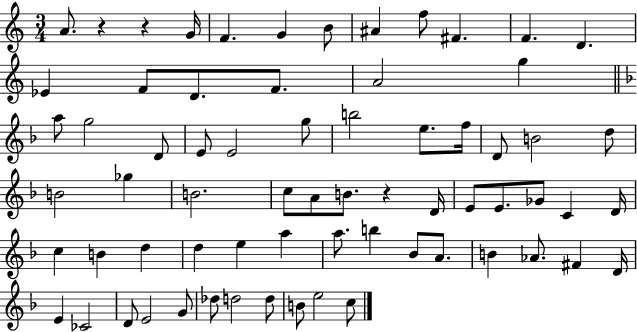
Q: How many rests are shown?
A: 3